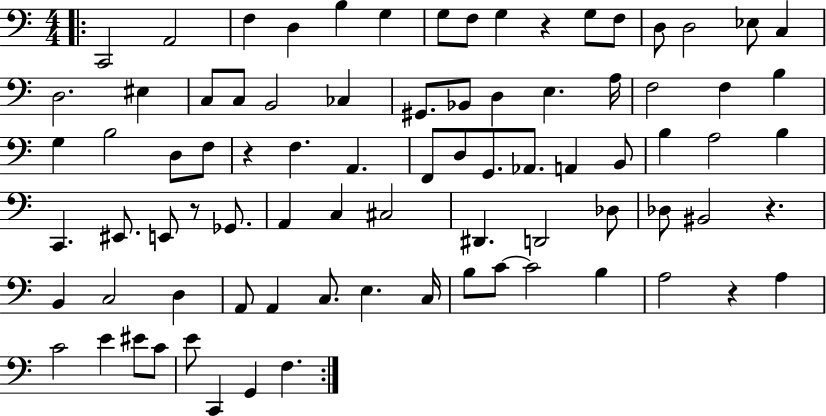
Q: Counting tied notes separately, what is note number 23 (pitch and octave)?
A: Bb2